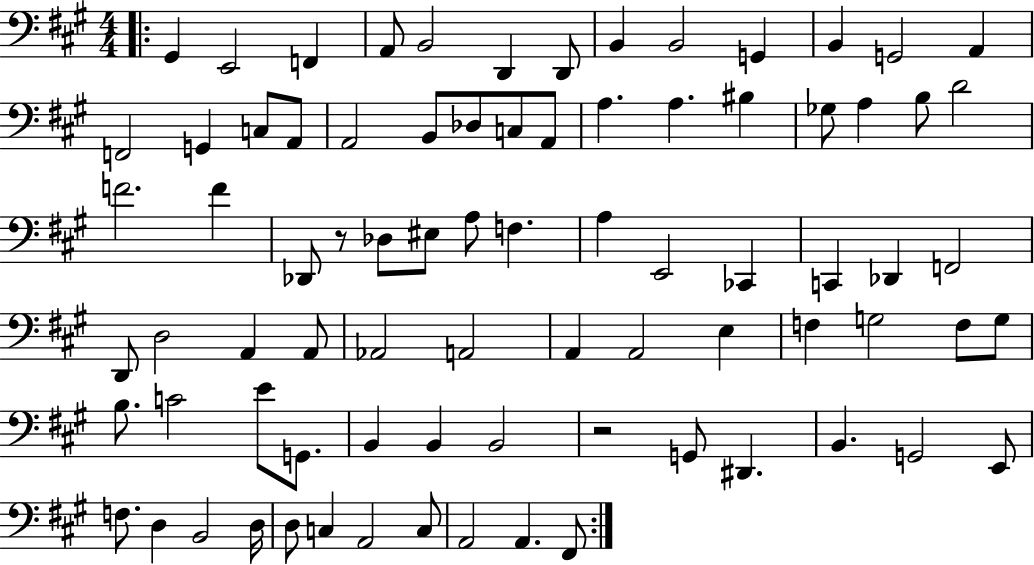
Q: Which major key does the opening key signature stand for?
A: A major